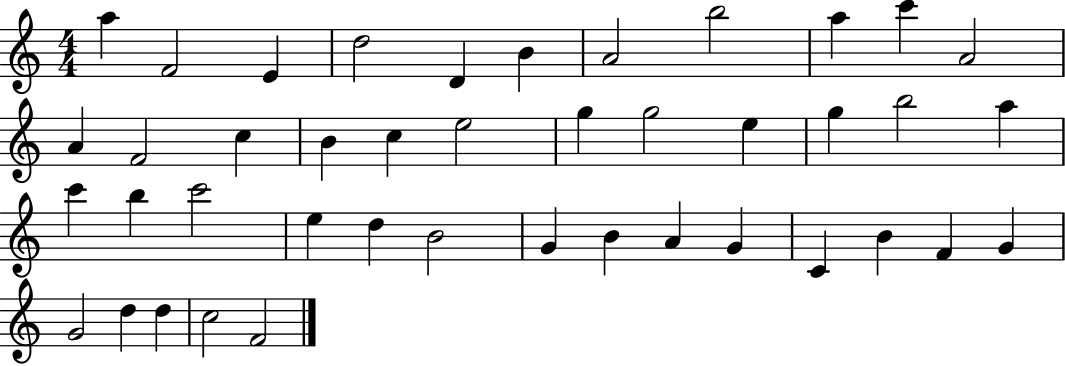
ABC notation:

X:1
T:
M:4/4
L:1/8
K:C
a2 F4 E2 | d4 D2 B2 | A4 b4 | a2 c'2 A4 |
A2 F4 c2 | B2 c2 e4 | g2 g4 e2 | g2 b4 a2 |
c'2 b2 c'4 | e2 d2 B4 | G2 B2 A2 G2 | C2 B2 F2 G2 |
G4 d2 d2 | c4 F4 |]